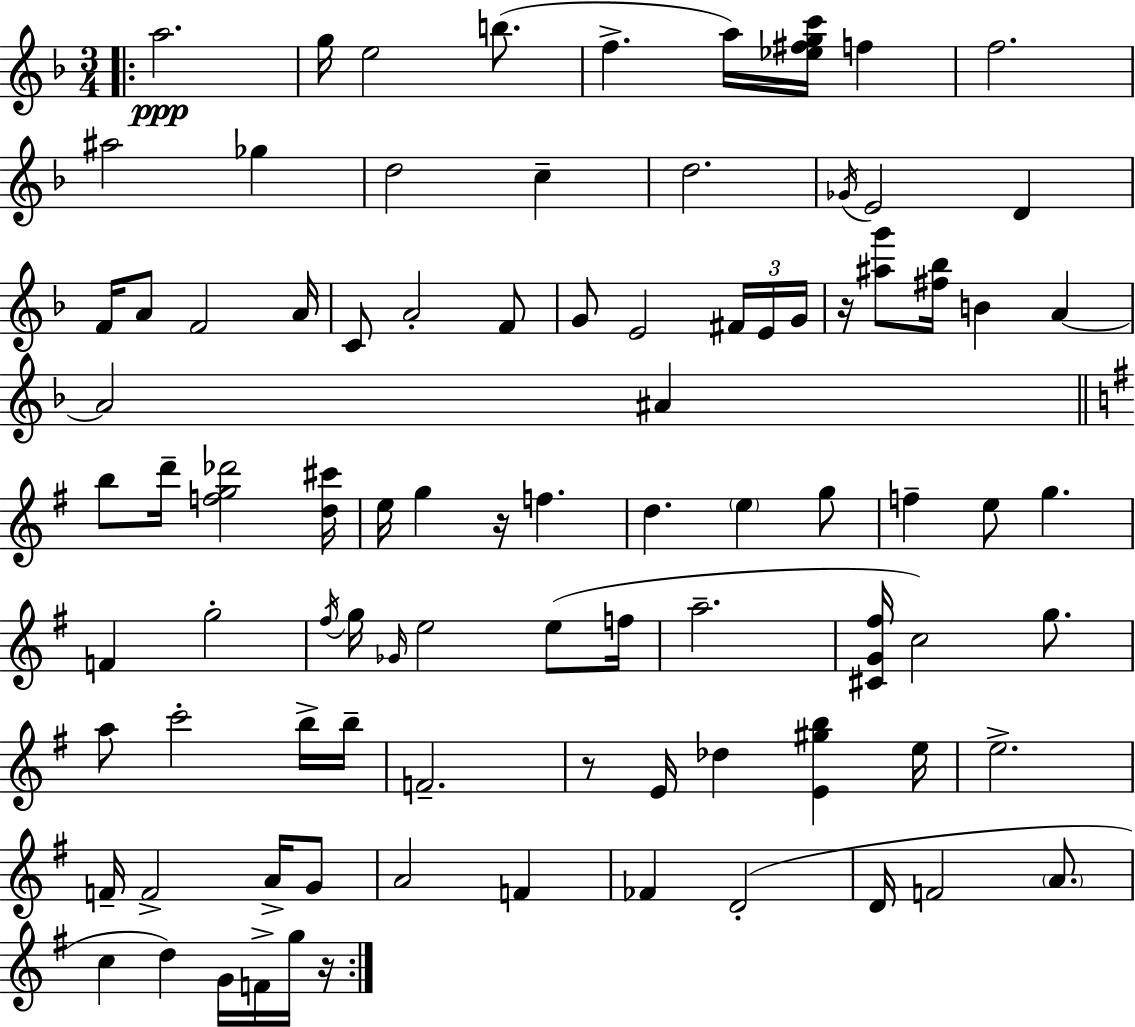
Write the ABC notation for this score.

X:1
T:
M:3/4
L:1/8
K:F
|: !ppp!a6 | g/2 e4 (=b3/2 | !accent!f3 a/2) [_e^fgc']/2 =f2 | f6 |
^a4 _g2 | d4 !tenuto!c2 | d6 | {/_G/2} E4 D2 |
F/2 A F4 A/2 | C .A4 F | G E4 (3^F/2 E/2 G/2 | z/2 [^ag'] [^fb]/2 =B2 =A2- |
A4 ^A2 ||
K:G
b !tenuto!d'/2 [=fg_d']4 [=d^c']/2 | e/2 g2 z/2 =f3 | d3 e2 g | !tenuto!=f2 e g3 |
=F2 .g4 | {/f/2} g/2 {_G/2} e4 (e =f/2 | !tenuto!a6 | [^CGf]/2 =c4) g3/2 |
a .c'4 !accent!b/2 !tenuto!b/2 | !tenuto!=F6 | z E/2 _d2 [E^gb]2 e/2 | !accent!e6 |
!tenuto!=F/2 !accent!=F4 !accent!A/2 G | A4 =F2 | _F2 (.D4 | D/2 =F4 A3/2 |
c2 d2) G/2 !accent!=F/2 g/2 z/2 :|